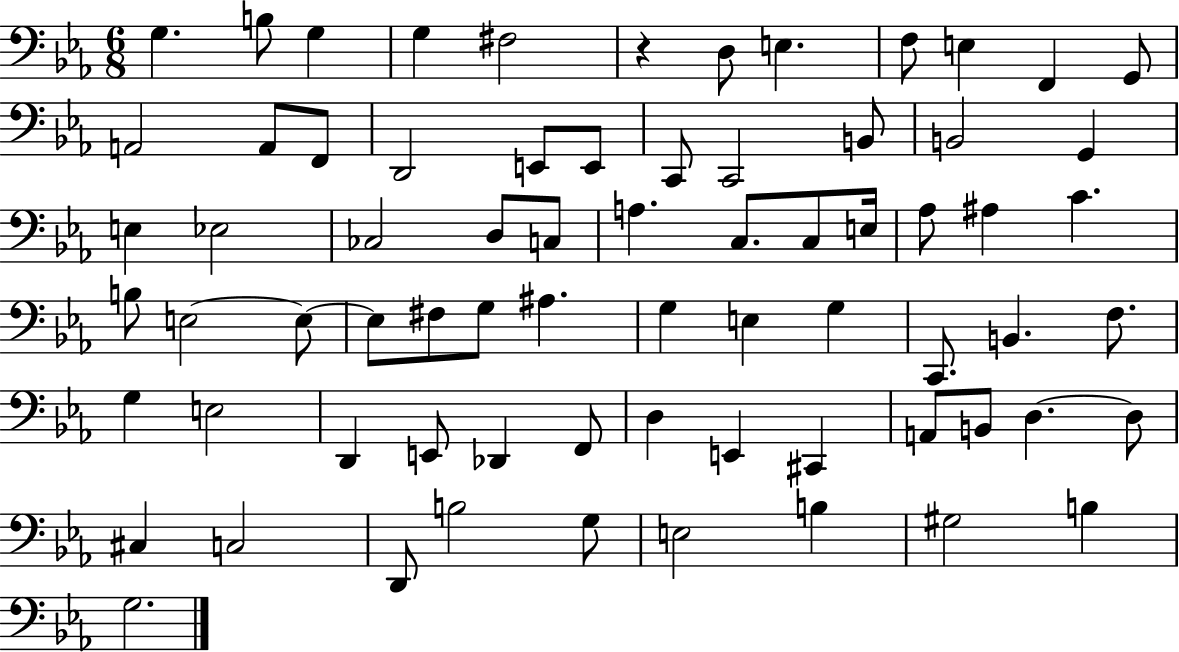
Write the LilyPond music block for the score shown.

{
  \clef bass
  \numericTimeSignature
  \time 6/8
  \key ees \major
  g4. b8 g4 | g4 fis2 | r4 d8 e4. | f8 e4 f,4 g,8 | \break a,2 a,8 f,8 | d,2 e,8 e,8 | c,8 c,2 b,8 | b,2 g,4 | \break e4 ees2 | ces2 d8 c8 | a4. c8. c8 e16 | aes8 ais4 c'4. | \break b8 e2~ e8~ | e8 fis8 g8 ais4. | g4 e4 g4 | c,8. b,4. f8. | \break g4 e2 | d,4 e,8 des,4 f,8 | d4 e,4 cis,4 | a,8 b,8 d4.~ d8 | \break cis4 c2 | d,8 b2 g8 | e2 b4 | gis2 b4 | \break g2. | \bar "|."
}